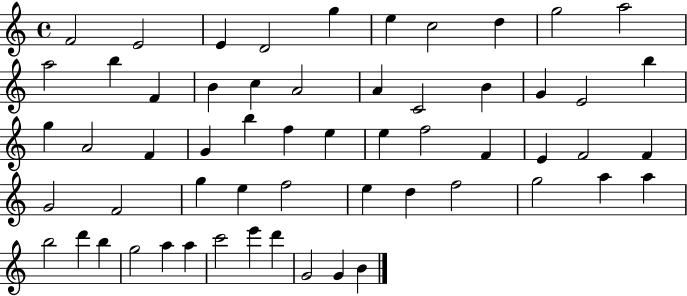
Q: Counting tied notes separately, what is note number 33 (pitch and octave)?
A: E4